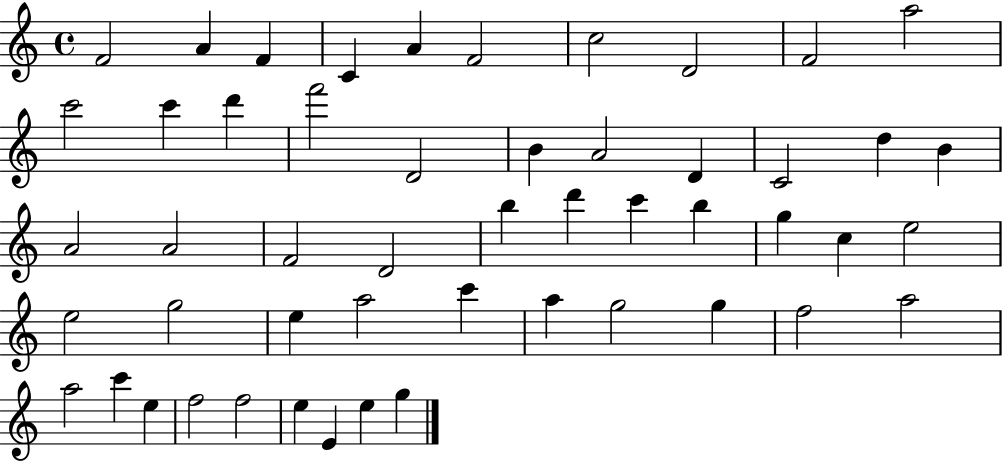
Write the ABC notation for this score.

X:1
T:
M:C
L:1/8
K:C
F4 A2 F2 | C2 A2 F4 | c4 D4 | F4 a4 |
c'4 c'2 d'2 | f'4 D4 | B2 A4 D2 | C4 d2 B2 |
A4 A4 | F4 D4 | b2 d'2 c'2 b2 | g2 c2 e4 |
e4 g4 | e2 a4 c'2 | a2 g4 g2 | f4 a4 |
a4 c'2 e2 | f4 f4 | e2 E2 e2 g2 |]